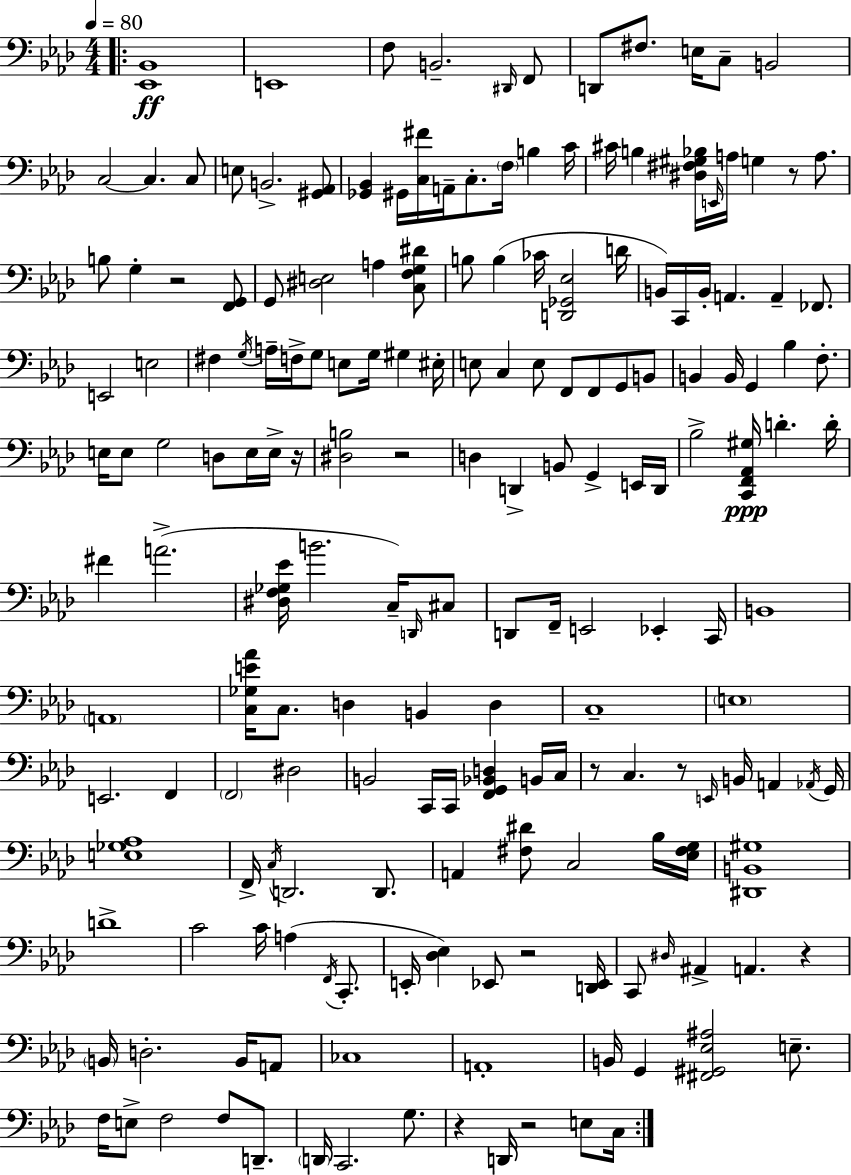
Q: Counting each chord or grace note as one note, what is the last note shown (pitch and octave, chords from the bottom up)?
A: C3